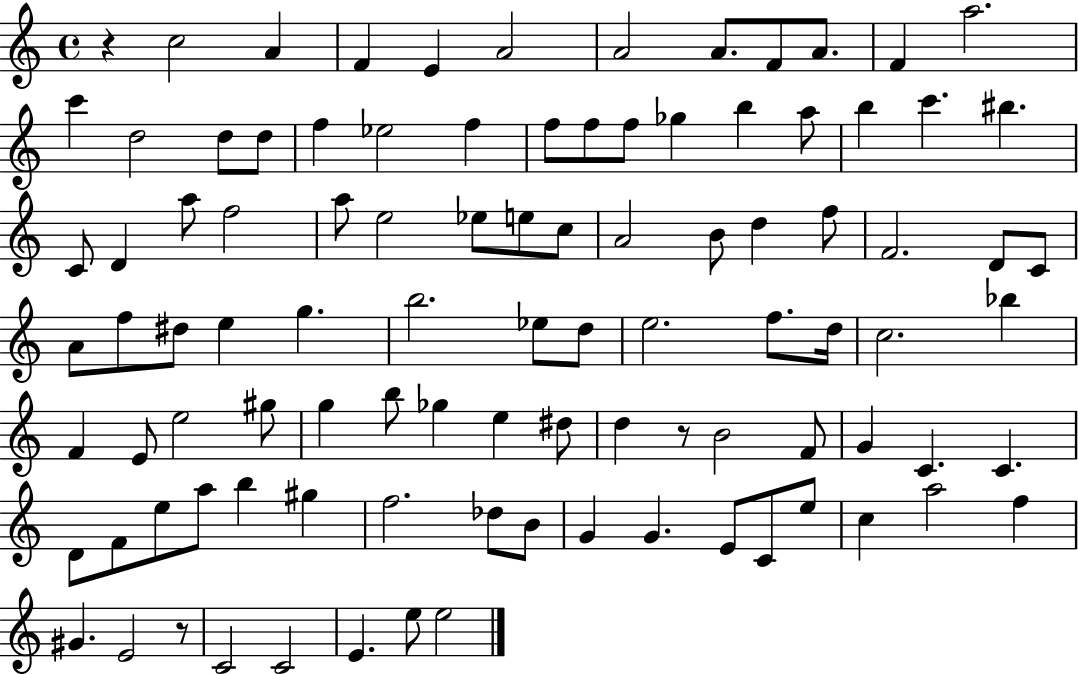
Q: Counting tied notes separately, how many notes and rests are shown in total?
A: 98